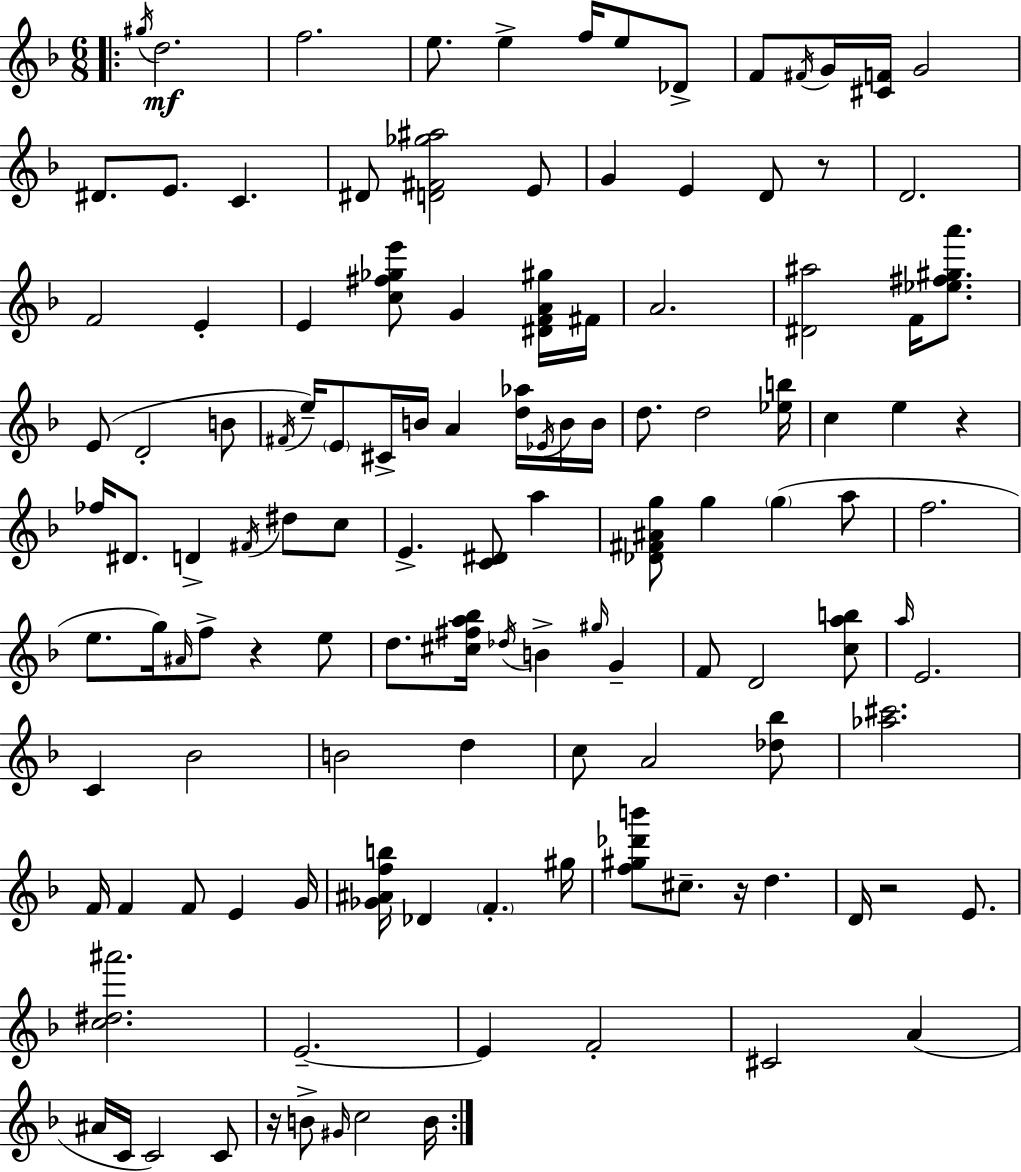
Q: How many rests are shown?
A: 6